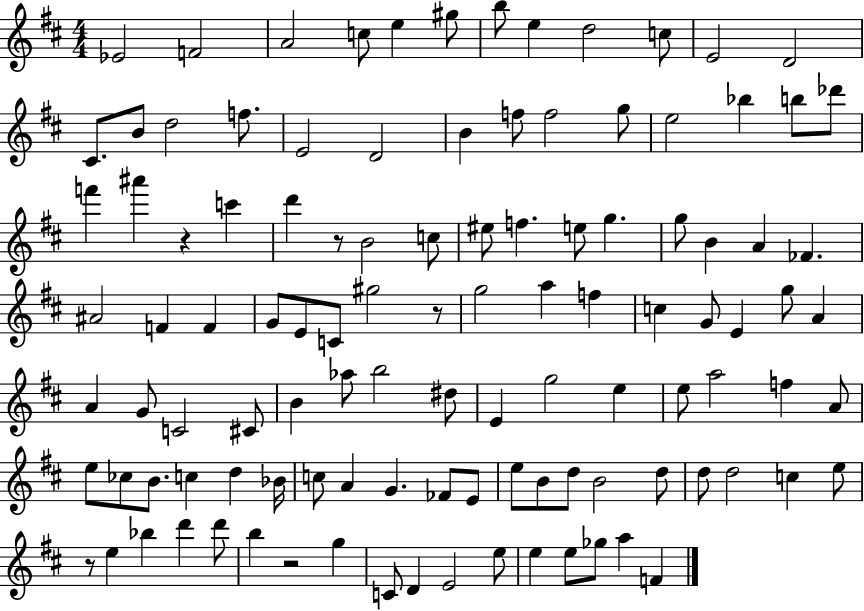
Eb4/h F4/h A4/h C5/e E5/q G#5/e B5/e E5/q D5/h C5/e E4/h D4/h C#4/e. B4/e D5/h F5/e. E4/h D4/h B4/q F5/e F5/h G5/e E5/h Bb5/q B5/e Db6/e F6/q A#6/q R/q C6/q D6/q R/e B4/h C5/e E#5/e F5/q. E5/e G5/q. G5/e B4/q A4/q Fb4/q. A#4/h F4/q F4/q G4/e E4/e C4/e G#5/h R/e G5/h A5/q F5/q C5/q G4/e E4/q G5/e A4/q A4/q G4/e C4/h C#4/e B4/q Ab5/e B5/h D#5/e E4/q G5/h E5/q E5/e A5/h F5/q A4/e E5/e Cb5/e B4/e. C5/q D5/q Bb4/s C5/e A4/q G4/q. Fb4/e E4/e E5/e B4/e D5/e B4/h D5/e D5/e D5/h C5/q E5/e R/e E5/q Bb5/q D6/q D6/e B5/q R/h G5/q C4/e D4/q E4/h E5/e E5/q E5/e Gb5/e A5/q F4/q